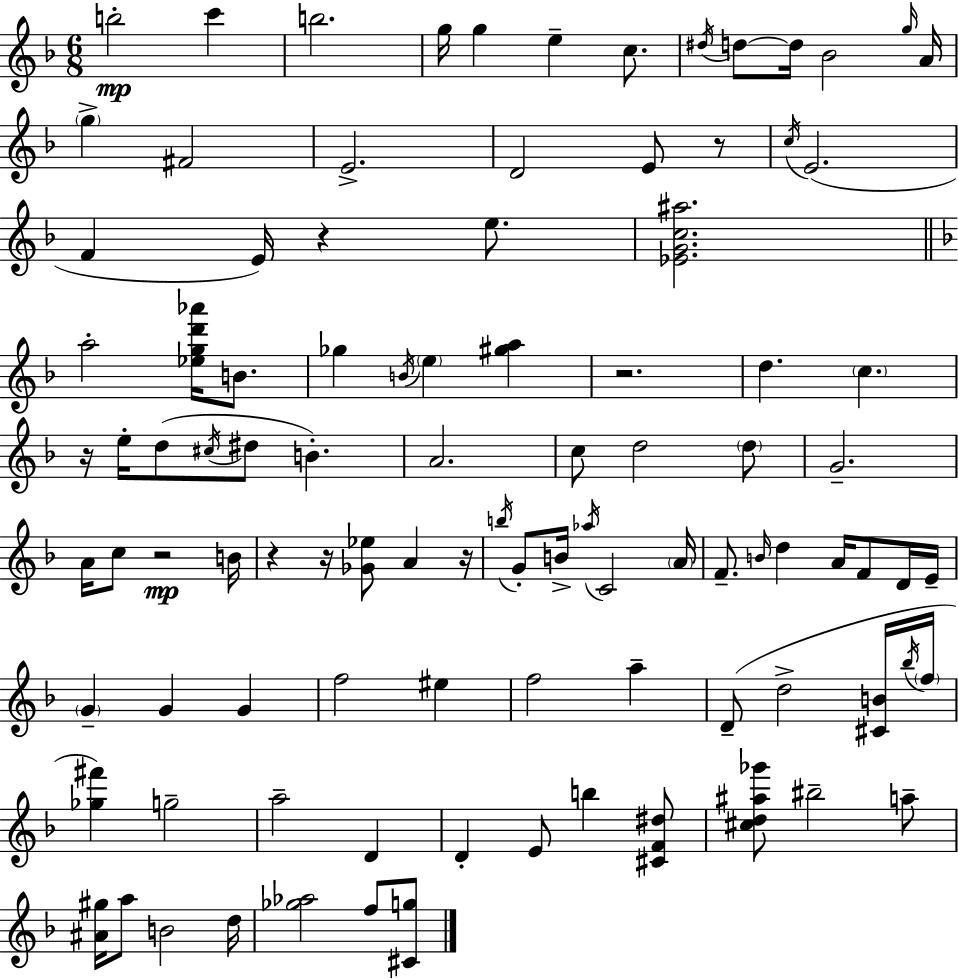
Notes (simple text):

B5/h C6/q B5/h. G5/s G5/q E5/q C5/e. {D#5/s} D5/e D5/s Bb4/h {G5/s} A4/s G5/q F#4/h E4/h. D4/h E4/e R/e {C5/s} E4/h. F4/q E4/s R/q E5/e. [Eb4,G4,C5,A#5]/h. A5/h [Eb5,G5,D6,Ab6]/s B4/e. Gb5/q {B4/s} E5/q [G#5,A5]/q R/h. D5/q. C5/q. R/s E5/s D5/e {C#5/s} D#5/e B4/q. A4/h. C5/e D5/h D5/e G4/h. A4/s C5/e R/h B4/s R/q R/s [Gb4,Eb5]/e A4/q R/s {B5/s} G4/e B4/s {Ab5/s} C4/h A4/s F4/e. {B4/s} D5/q A4/s F4/e D4/s E4/s G4/q G4/q G4/q F5/h E#5/q F5/h A5/q D4/e D5/h [C#4,B4]/s {Bb5/s} F5/s [Gb5,F#6]/q G5/h A5/h D4/q D4/q E4/e B5/q [C#4,F4,D#5]/e [C#5,D5,A#5,Gb6]/e B#5/h A5/e [A#4,G#5]/s A5/e B4/h D5/s [Gb5,Ab5]/h F5/e [C#4,G5]/e